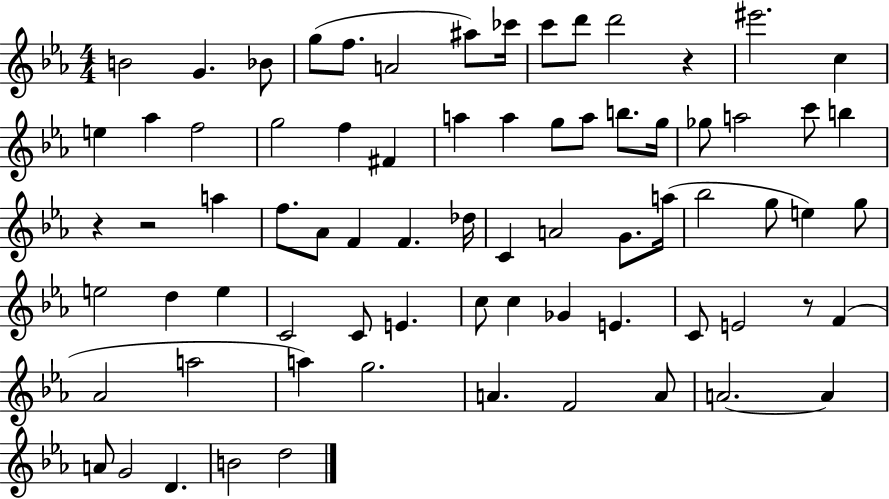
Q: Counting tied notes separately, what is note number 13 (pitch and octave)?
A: C5